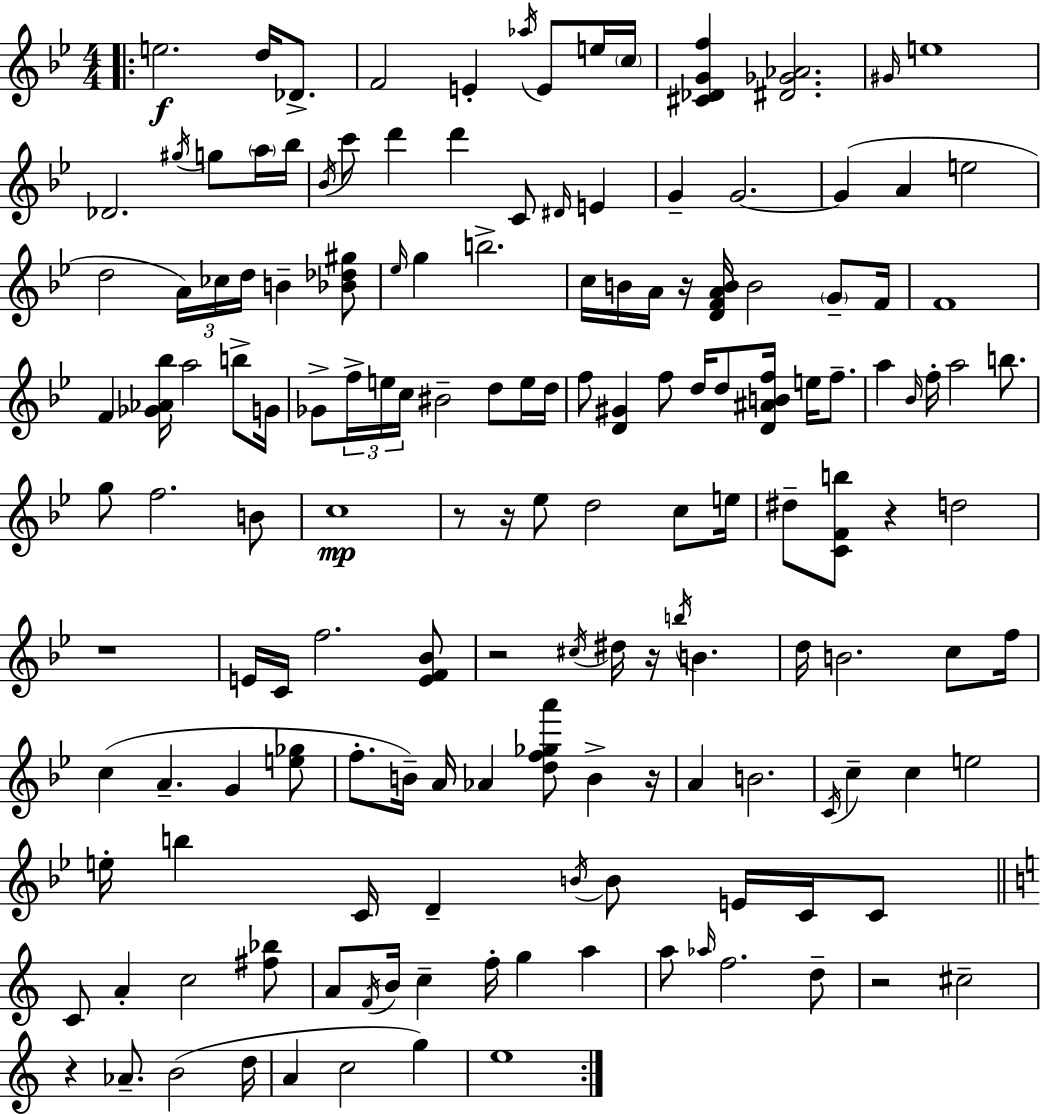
{
  \clef treble
  \numericTimeSignature
  \time 4/4
  \key bes \major
  \repeat volta 2 { \bar ".|:" e''2.\f d''16 des'8.-> | f'2 e'4-. \acciaccatura { aes''16 } e'8 e''16 \parenthesize c''16 | <cis' des' g' f''>4 <dis' ges' aes'>2. | \grace { gis'16 } e''1 | \break des'2. \acciaccatura { gis''16 } g''8 \parenthesize a''16 bes''16 | \acciaccatura { bes'16 } c'''8 d'''4 d'''4 c'8 \grace { dis'16 } e'4 | g'4-- g'2.~ | g'4( a'4 e''2 | \break d''2 \tuplet 3/2 { a'16) ces''16 d''16 } b'4-- <bes' des'' gis''>8 | \grace { ees''16 } g''4 b''2.-> | c''16 b'16 a'16 r16 <d' f' a' b'>16 b'2 \parenthesize g'8-- f'16 | f'1 | \break f'4 <ges' aes' bes''>16 a''2 b''8-> g'16 | ges'8-> \tuplet 3/2 { f''16-> e''16 c''16 } bis'2-- d''8 e''16 d''16 | f''8 <d' gis'>4 f''8 d''16 d''8 <d' ais' b' f''>16 e''16 f''8.-- | a''4 \grace { bes'16 } f''16-. a''2 b''8. | \break g''8 f''2. b'8 | c''1\mp | r8 r16 ees''8 d''2 c''8 e''16 | dis''8-- <c' f' b''>8 r4 d''2 | \break r1 | e'16 c'16 f''2. <e' f' bes'>8 | r2 \acciaccatura { cis''16 } dis''16 r16 \acciaccatura { b''16 } b'4. | d''16 b'2. c''8 f''16 | \break c''4( a'4.-- g'4 <e'' ges''>8 | f''8.-. b'16--) a'16 aes'4 <d'' f'' ges'' a'''>8 b'4-> r16 | a'4 b'2. | \acciaccatura { c'16 } c''4-- c''4 e''2 | \break e''16-. b''4 c'16 d'4-- \acciaccatura { b'16 } b'8 e'16 c'16 c'8 | \bar "||" \break \key a \minor c'8 a'4-. c''2 <fis'' bes''>8 | a'8 \acciaccatura { f'16 } b'16 c''4-- f''16-. g''4 a''4 | a''8 \grace { aes''16 } f''2. d''8-- | r2 cis''2-- | \break r4 aes'8.-- b'2( d''16 | a'4 c''2 g''4) | e''1 | }
}